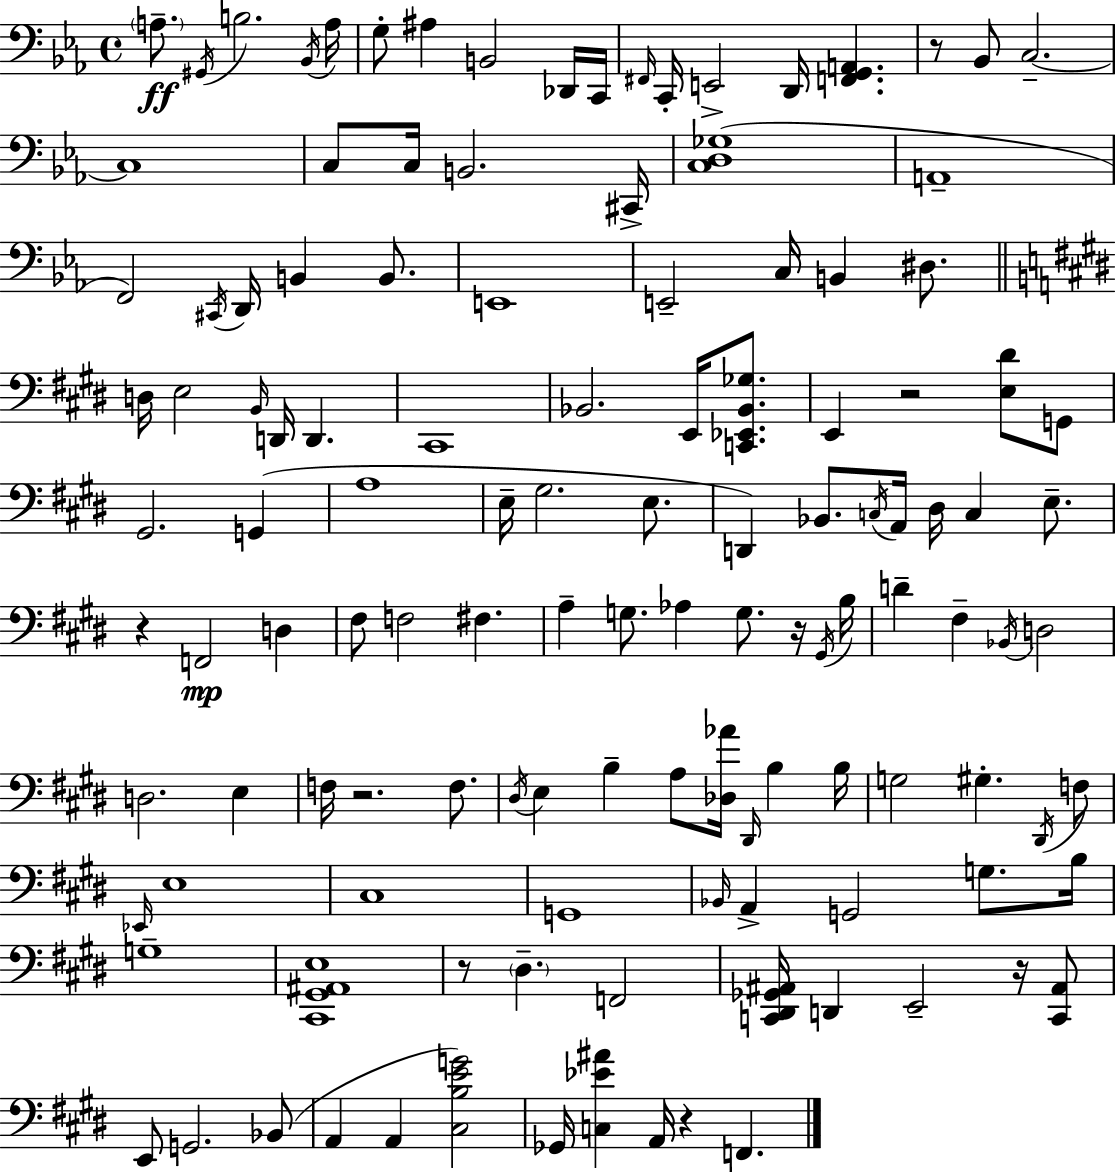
X:1
T:
M:C
L:1/8
K:Eb clef=bass
!ff!!tenuto!=A,3/2 {/^G,,/2} =B,6 {/_B,,/2} =A,/2 | .G, ^A,2 =B,,4 _D,,/2 C,,/2 | {^F,,/2} .C,,/2 !accent!=E,,4 D,,/2 [=F,,G,,=A,,]3 | z B,, !tenuto!C,6- |
C,8 | C, C,/2 =B,,6 !accent!^C,,/2 | ([C,D,_G,]8 | !tenuto!=A,,8 |
F,,4) {/^C,,/2} D,,/2 =B,,2 =B,,3/2 | =E,,8 | !tenuto!=E,,4 C,/2 =B,,2 ^D,3/2 ||
K:E clef=bass
=D,/2 E,4 {B,,/2} =D,,/2 =D,,3 | C,,8 | _B,,6 E,,/2 [=C,,_E,,_B,,_G,]3/2 | E,,2 z4 [E,D] =G,, |
G,,6 (=G,,2 | A,8 | !tenuto!E,/2 G,6 E,3/2 | =D,,2) _B,,3/2 {/=C,/2} A,,/2 ^D,/2 =C,2 !tenuto!E,3/2 |
z2 !mp!=F,,4 =D,2 | F, =F,4 ^F,3 | !tenuto!A,2 =G,3/2 _A,2 =G,3/2 z/2 {/^G,,/2} B,/2 | !tenuto!=D2 !tenuto!F,2 {/_B,,/2} =D,4 |
=D,6 E,2 | =F,/2 z6 =F,3/2 | {/D,/2} E,2 !tenuto!B,2 A, [_D,_A]/2 {^D,,/2} B,2 B,/2 | =G,4 .^G,3 {/D,,/2} =F, |
{_E,,/2} =E,8 | C,8 | =G,,8 | {_B,,/2} !accent!A,,2 =G,,4 =G,3/2 =B,/2 |
!tenuto!=G,8 | [C,,G,,^A,,E,]8 | z !tenuto!D,3 =F,,4 | [=C,,D,,_G,,^A,,]/2 =D,,2 !tenuto!E,,4 z/2 [=C,,^A,,] |
E,, =G,,6 (_B,, | A,,2 A,,2 [C,B,E=G]4) | _G,,/2 [=C,_E^A]2 =A,,/2 z2 =F,,3 |]